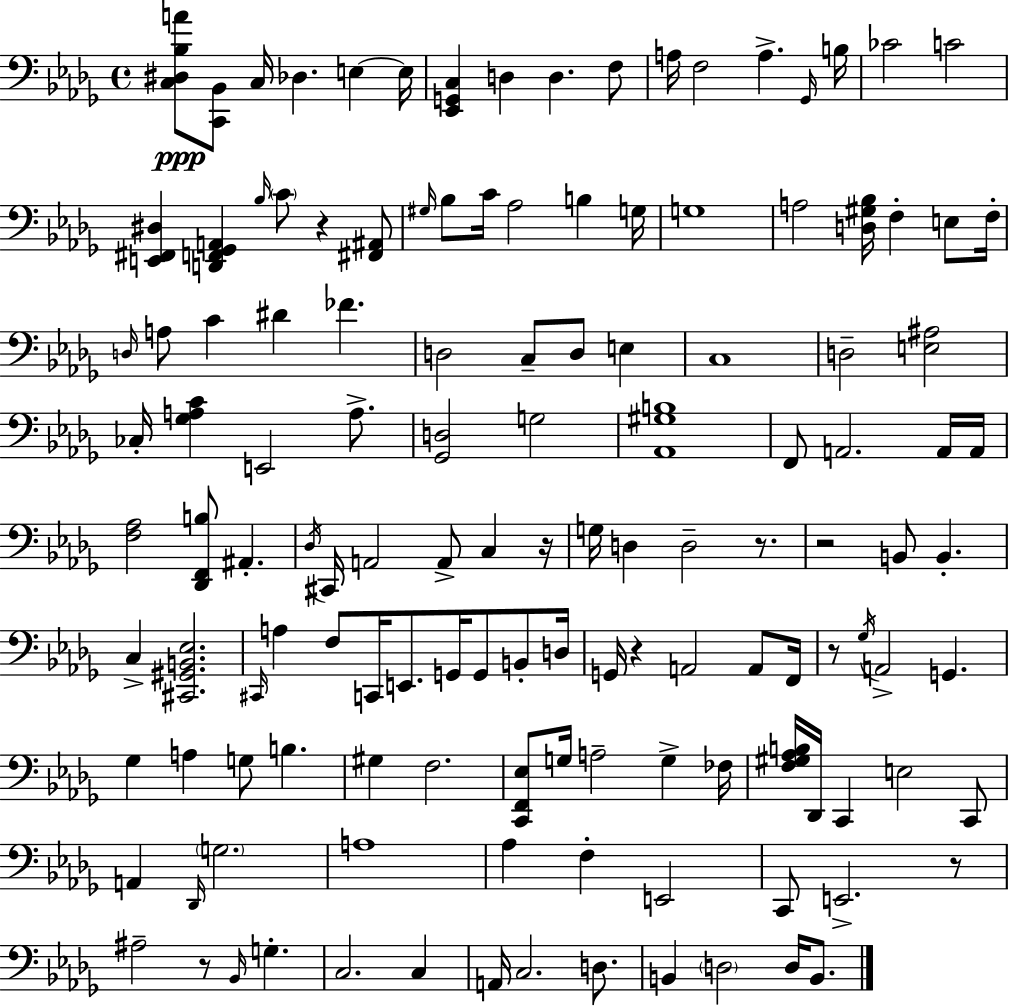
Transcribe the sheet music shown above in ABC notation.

X:1
T:
M:C
L:1/8
K:Bbm clef=bass
!ppp![C,^D,B,=A] [C,,B,,] C,/2 _D,3 =E,2- =E,/2 | [E,,=G,,C,]2 =D,2 =D,3 F, | =A,/2 F,4 !accent!=A,3 {G,,/2} =B,/2 | _C4 =C4 |
[=E,,^F,,^D,]2 [=D,,=F,,G,,=A,,]2 {B,/2} C z2 [^F,,^A,,] | {^G,/2} B, C/2 A,4 =B,2 =G,/2 | =G,8 | =A,4 [=D,^G,B,]/2 .F,2 =E, .F,/2 |
{=D,/2} =A, C2 ^D2 _F3 | =D,4 !tenuto!C, =D, =E,2 | C,8 | !tenuto!=D,4 [=E,^A,]4 |
._C,/2 [G,=A,=C]2 =E,,4 !accent!=A,3/2 | [G,,=D,]4 =G,4 | [A,,^G,=B,]8 | F,, =A,,6 =A,,/2 =A,,/2 |
[F,A,]4 [D,,F,,=B,] .^A,,3 | {/D,/2} ^C,,/2 =A,,4 !accent!=A,, =C,2 z/2 | =G,/2 =D,2 !tenuto!=D,4 z3/2 | z4 =B,, .=B,,3 |
!accent!C,2 [^C,,^G,,=B,,E,]6 | {^C,,/2} =A,2 F, =C,,/2 =E,,3/2 =G,,/2 =G,, .=B,, =D,/2 | =G,,/2 z2 =A,,4 =A,, F,,/2 | z {/G,/2} !accent!=A,,4 =G,,3 |
G,2 =A,2 =G, =B,3 | ^G,2 F,6 | [C,,F,,E,] =G,/2 !tenuto!=A,4 !accent!=G,2 _F,/2 | [F,^G,A,=B,]/2 D,,/2 C,,2 =E,4 C,, |
=A,,2 {D,,/2} =G,6 | =A,8 | A,2 .F,2 =E,,4 | C,, !accent!=E,,6 z |
!tenuto!^A,4 z {B,,/2} .=G,3 | C,6 C,2 | =A,,/2 C,6 =D,3/2 | =B,,2 =D,4 =D,/2 =B,,3/2 |]